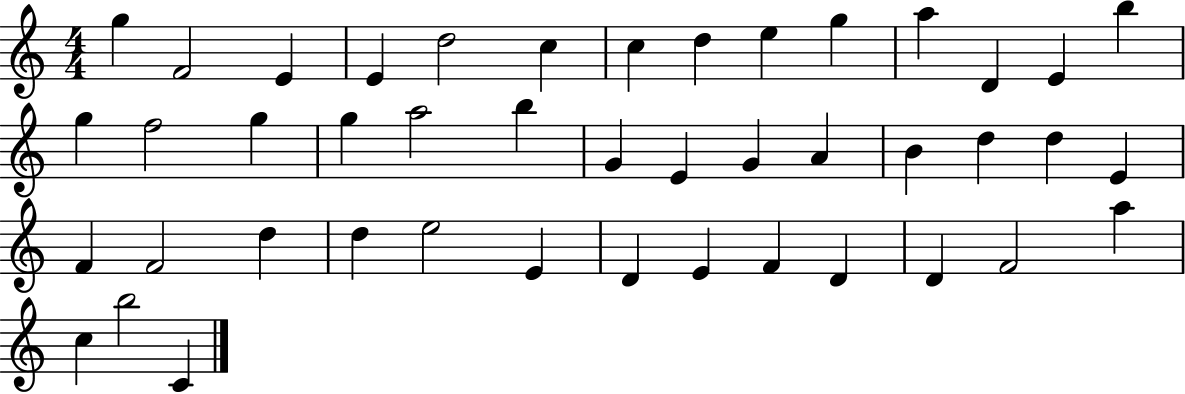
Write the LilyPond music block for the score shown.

{
  \clef treble
  \numericTimeSignature
  \time 4/4
  \key c \major
  g''4 f'2 e'4 | e'4 d''2 c''4 | c''4 d''4 e''4 g''4 | a''4 d'4 e'4 b''4 | \break g''4 f''2 g''4 | g''4 a''2 b''4 | g'4 e'4 g'4 a'4 | b'4 d''4 d''4 e'4 | \break f'4 f'2 d''4 | d''4 e''2 e'4 | d'4 e'4 f'4 d'4 | d'4 f'2 a''4 | \break c''4 b''2 c'4 | \bar "|."
}